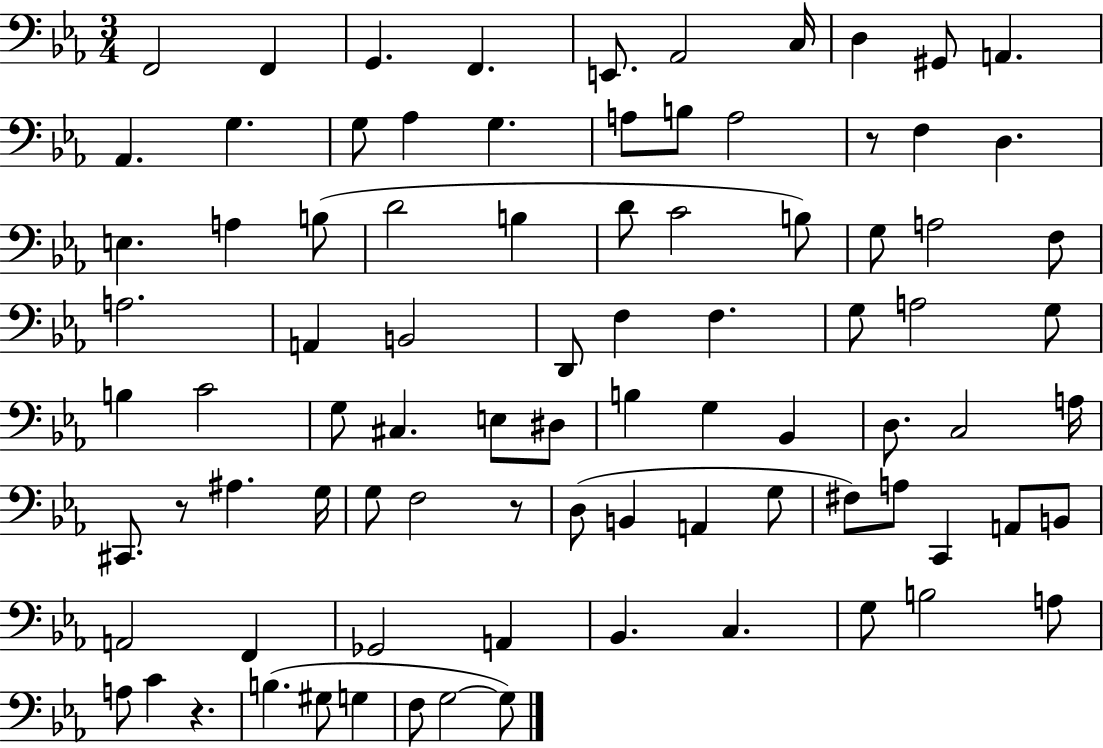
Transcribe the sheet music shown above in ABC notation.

X:1
T:
M:3/4
L:1/8
K:Eb clef=bass
F,,4 F,,2 | G,,3 F,,3 | =E,,3/2 A,,4 C,/2 | D,2 ^G,, =A,,3 |
A,,3 G,3 | G, A,2 G,3 | =A, =B, =A,4 | z F,2 D,3 |
=E,3 =A,2 (=B, | D4 =B,2 | D C4 =B,) | G, =A,4 F, |
=A,6 | =A,,2 =B,,4 | D,, F,2 F,3 | G, =A,4 G, |
=B,2 C4 | G, ^C,3 =E, ^D, | =B,2 G,2 _B,,2 | D,3/2 C,4 =A,/2 |
^C,,3/2 z ^A,3 G,/2 | G, F,4 z | (D, =B,,2 =A,,2 G, | ^F,) =A, C,,2 =A,, =B,, |
=A,,4 F,,2 | _G,,4 =A,,2 | B,,3 C,3 | G, =B,4 =A, |
=A, C2 z3 | (=B,3 ^G, =G,2 | F, G,4- G,) |]